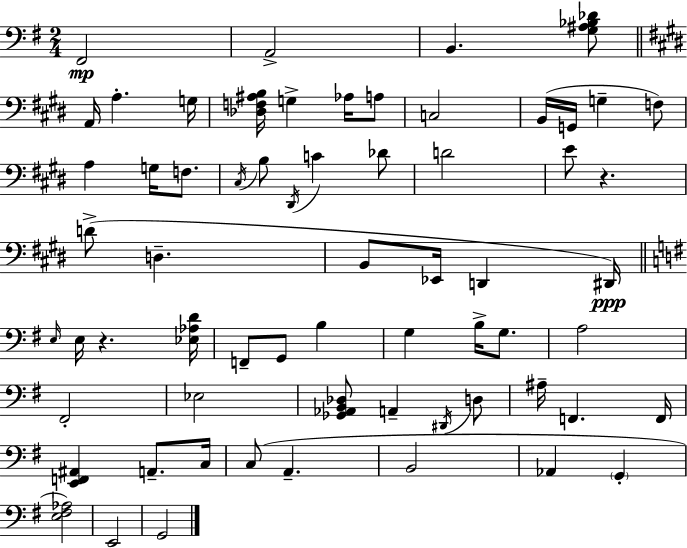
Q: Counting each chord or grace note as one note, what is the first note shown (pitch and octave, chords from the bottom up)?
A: F#2